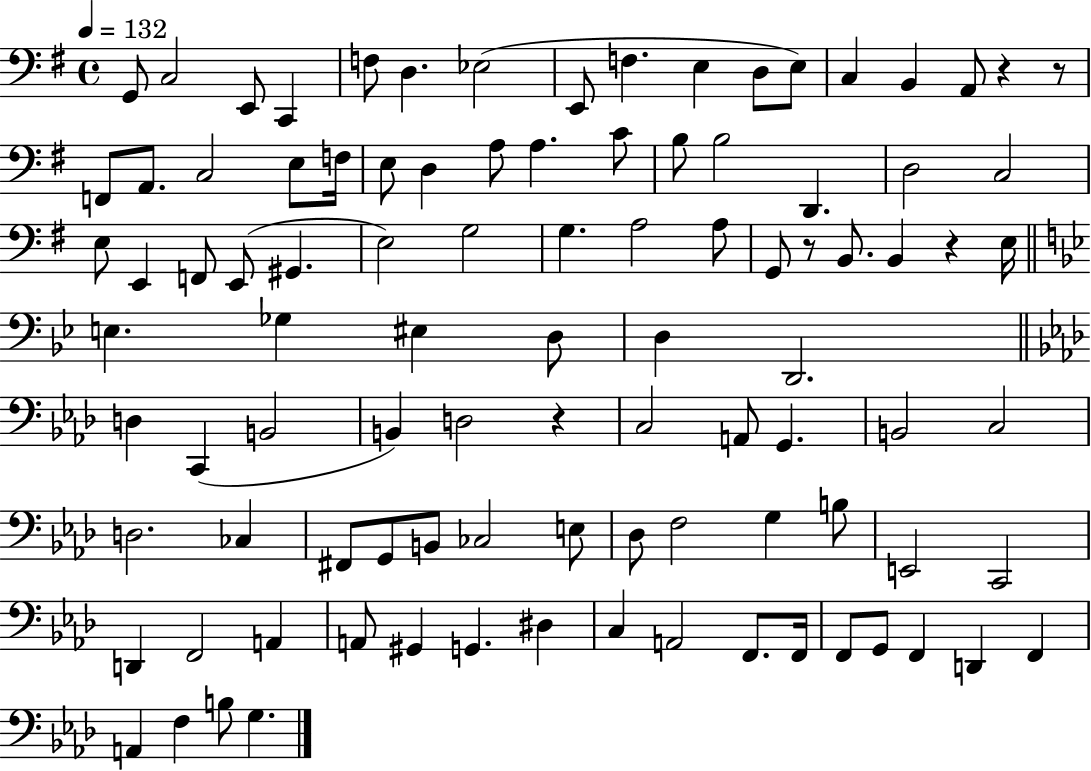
{
  \clef bass
  \time 4/4
  \defaultTimeSignature
  \key g \major
  \tempo 4 = 132
  g,8 c2 e,8 c,4 | f8 d4. ees2( | e,8 f4. e4 d8 e8) | c4 b,4 a,8 r4 r8 | \break f,8 a,8. c2 e8 f16 | e8 d4 a8 a4. c'8 | b8 b2 d,4. | d2 c2 | \break e8 e,4 f,8 e,8( gis,4. | e2) g2 | g4. a2 a8 | g,8 r8 b,8. b,4 r4 e16 | \break \bar "||" \break \key g \minor e4. ges4 eis4 d8 | d4 d,2. | \bar "||" \break \key aes \major d4 c,4( b,2 | b,4) d2 r4 | c2 a,8 g,4. | b,2 c2 | \break d2. ces4 | fis,8 g,8 b,8 ces2 e8 | des8 f2 g4 b8 | e,2 c,2 | \break d,4 f,2 a,4 | a,8 gis,4 g,4. dis4 | c4 a,2 f,8. f,16 | f,8 g,8 f,4 d,4 f,4 | \break a,4 f4 b8 g4. | \bar "|."
}